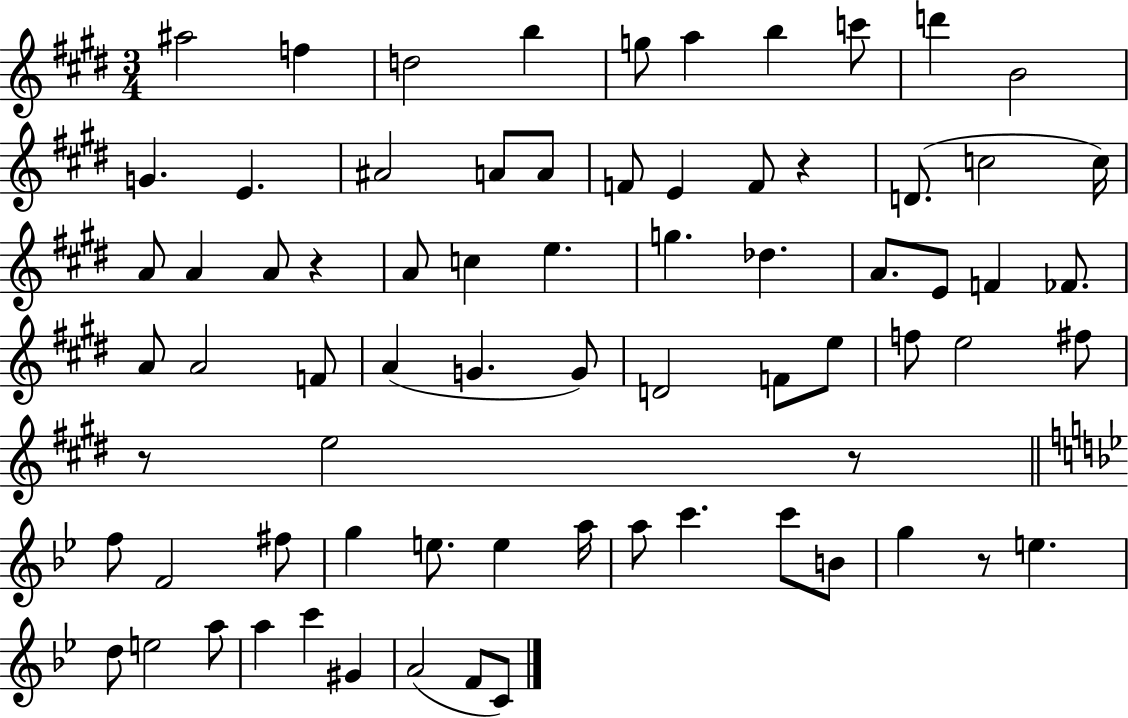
{
  \clef treble
  \numericTimeSignature
  \time 3/4
  \key e \major
  ais''2 f''4 | d''2 b''4 | g''8 a''4 b''4 c'''8 | d'''4 b'2 | \break g'4. e'4. | ais'2 a'8 a'8 | f'8 e'4 f'8 r4 | d'8.( c''2 c''16) | \break a'8 a'4 a'8 r4 | a'8 c''4 e''4. | g''4. des''4. | a'8. e'8 f'4 fes'8. | \break a'8 a'2 f'8 | a'4( g'4. g'8) | d'2 f'8 e''8 | f''8 e''2 fis''8 | \break r8 e''2 r8 | \bar "||" \break \key bes \major f''8 f'2 fis''8 | g''4 e''8. e''4 a''16 | a''8 c'''4. c'''8 b'8 | g''4 r8 e''4. | \break d''8 e''2 a''8 | a''4 c'''4 gis'4 | a'2( f'8 c'8) | \bar "|."
}